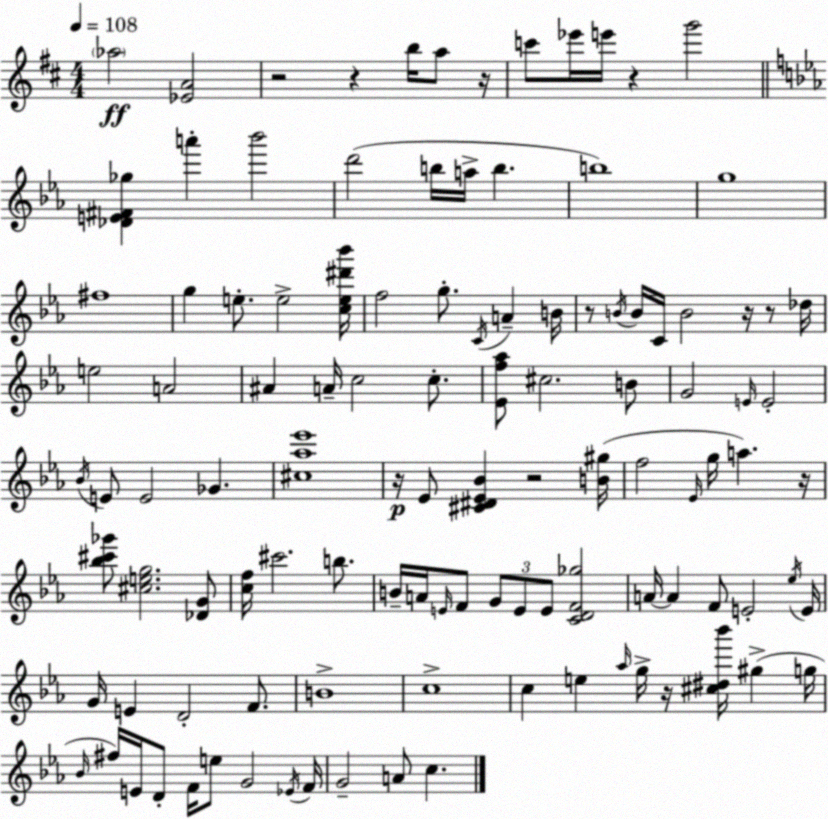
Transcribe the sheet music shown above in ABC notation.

X:1
T:
M:4/4
L:1/8
Q:1/4=108
K:D
!ff!_a4 [_E=A]4 | z4 z2 b/2 a z/2 | =c' _e'/2 =e'/2 z2 g'4 ||
K:Eb
[_D=E^F_g]2 .=a'2 b'4 | (d'4 =b/2 !accent!=a/2 =b3 | =b8) | g8 |
^f8 | g2 .=e3/2 !accent!=e4 [c=e^d'b']/2 | f4 .g3/2 {/C/2} !tenuto!=A2 =B/2 | z {/=B/2} =B/2 C/2 =B4 z/2 z _d/2 |
=e4 =A4 | ^A2 !tenuto!=A/2 c4 .c3/2 | [Efa] ^c6 =B | G4 {=E/2} .=E4 |
{/B/2} =E =E4 _G3 | [^cae']8 | !p!z/2 E [^C^DEB]2 z4 ([=B^g]/2 | f4 {E/2} g/2 =a3) z/2 |
[b^c'_g'] [^c=e=g]6 [_D=G] | [cf]/2 ^c'6 =b3/2 | !tenuto!=B/2 =A/2 {=E/2} F (3G =E =E [CDF_g]4 | =A/2- =A2 F .=E4 {/_e/2} =E/2 |
G/2 =E2 .D4 F3/2 | !accent!=B8 | !accent!c8 | c2 =e2 {a/2} !accent!g/2 z/2 [^c^db']/2 (!accent!^g2 =g/2 |
{B/2} ^f/2) =E/2 .D =F/2 =e G4 {/_E/2} =F/2 | !tenuto!G4 =A c3 |]